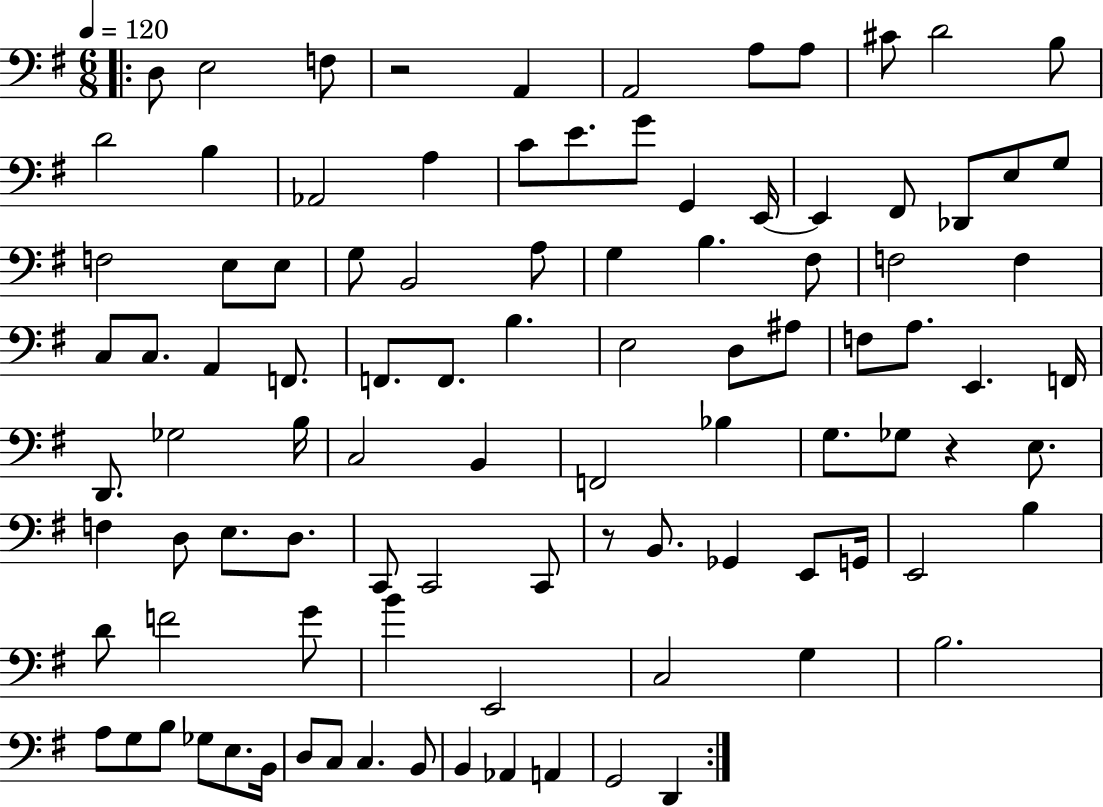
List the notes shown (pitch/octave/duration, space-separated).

D3/e E3/h F3/e R/h A2/q A2/h A3/e A3/e C#4/e D4/h B3/e D4/h B3/q Ab2/h A3/q C4/e E4/e. G4/e G2/q E2/s E2/q F#2/e Db2/e E3/e G3/e F3/h E3/e E3/e G3/e B2/h A3/e G3/q B3/q. F#3/e F3/h F3/q C3/e C3/e. A2/q F2/e. F2/e. F2/e. B3/q. E3/h D3/e A#3/e F3/e A3/e. E2/q. F2/s D2/e. Gb3/h B3/s C3/h B2/q F2/h Bb3/q G3/e. Gb3/e R/q E3/e. F3/q D3/e E3/e. D3/e. C2/e C2/h C2/e R/e B2/e. Gb2/q E2/e G2/s E2/h B3/q D4/e F4/h G4/e B4/q E2/h C3/h G3/q B3/h. A3/e G3/e B3/e Gb3/e E3/e. B2/s D3/e C3/e C3/q. B2/e B2/q Ab2/q A2/q G2/h D2/q